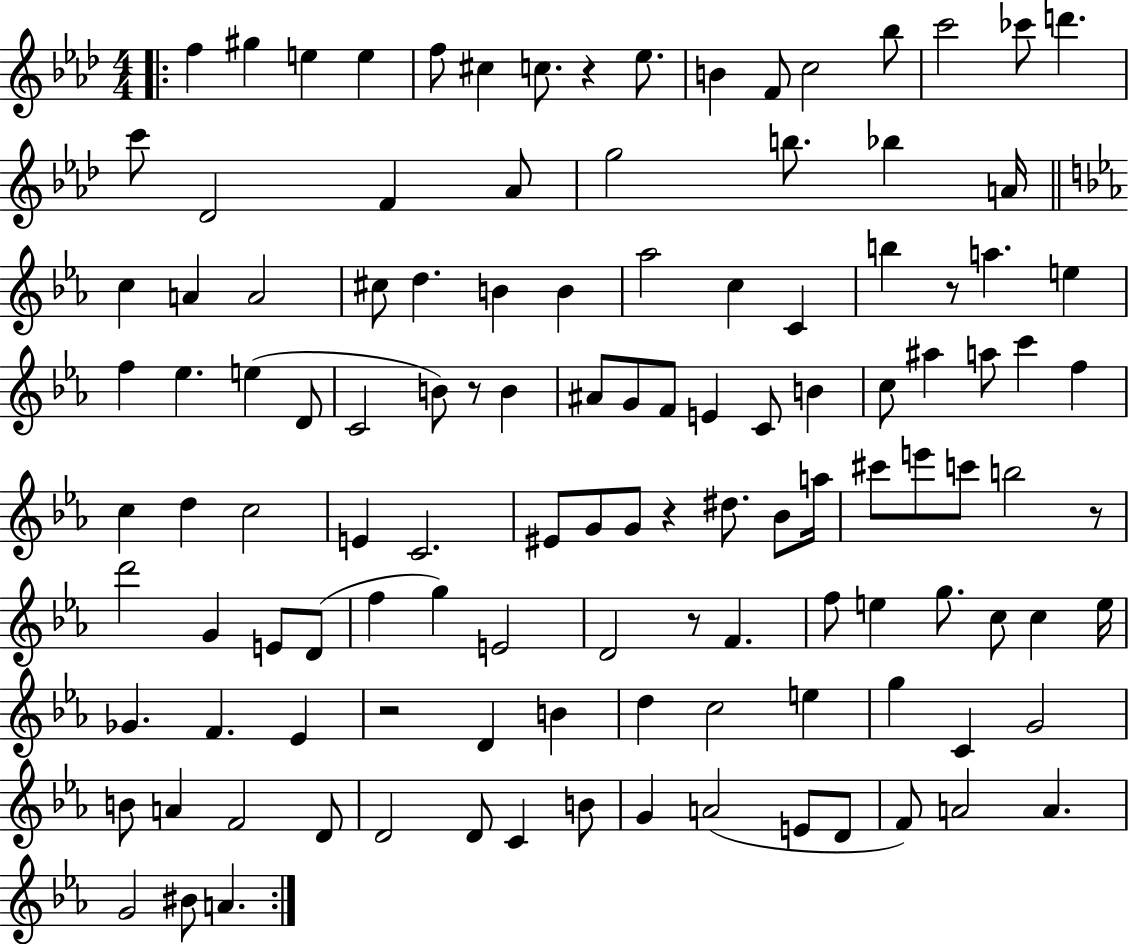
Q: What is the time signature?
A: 4/4